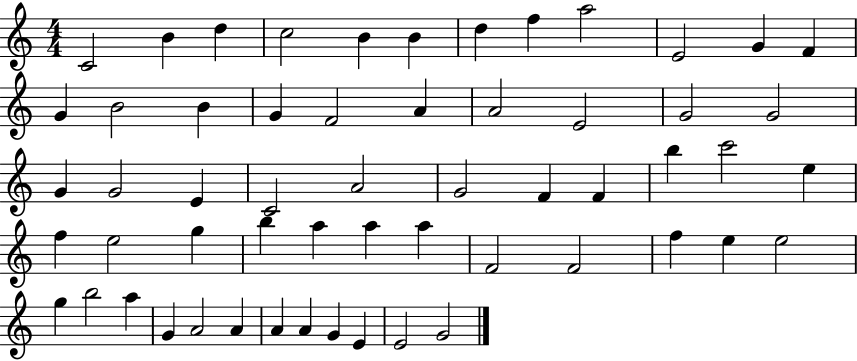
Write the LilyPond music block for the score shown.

{
  \clef treble
  \numericTimeSignature
  \time 4/4
  \key c \major
  c'2 b'4 d''4 | c''2 b'4 b'4 | d''4 f''4 a''2 | e'2 g'4 f'4 | \break g'4 b'2 b'4 | g'4 f'2 a'4 | a'2 e'2 | g'2 g'2 | \break g'4 g'2 e'4 | c'2 a'2 | g'2 f'4 f'4 | b''4 c'''2 e''4 | \break f''4 e''2 g''4 | b''4 a''4 a''4 a''4 | f'2 f'2 | f''4 e''4 e''2 | \break g''4 b''2 a''4 | g'4 a'2 a'4 | a'4 a'4 g'4 e'4 | e'2 g'2 | \break \bar "|."
}